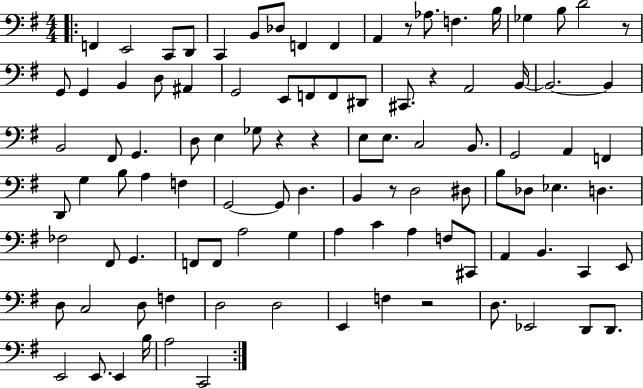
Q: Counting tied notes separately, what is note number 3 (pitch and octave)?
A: C2